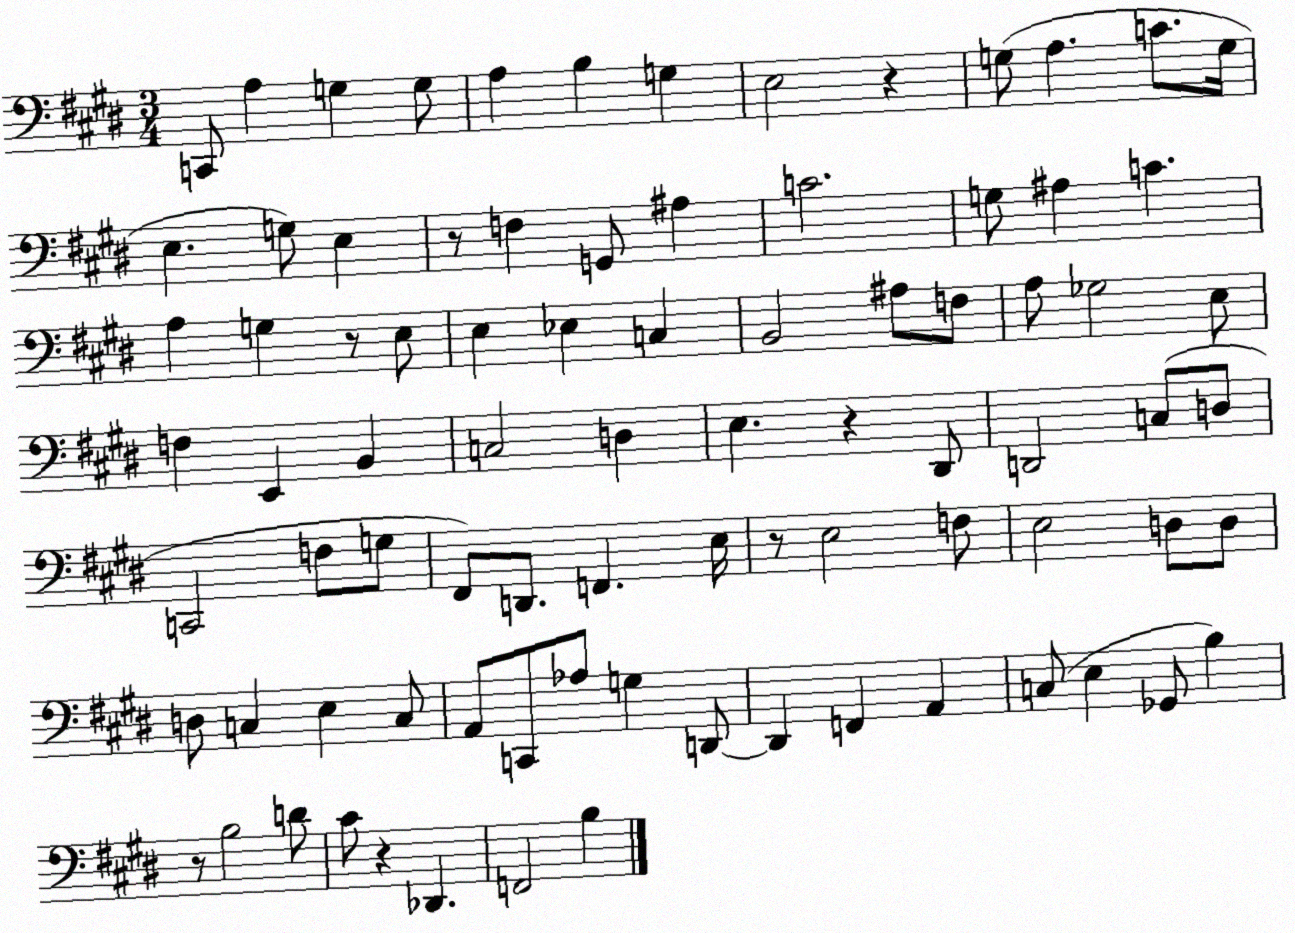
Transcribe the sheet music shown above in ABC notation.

X:1
T:
M:3/4
L:1/8
K:E clef=bass
=C,, A,2 =G,2 =G, | A,2 B,2 =G,2 | E,4 z2 | (=G, A,3 =C3/2 =G,/2 |
E,3 =G,) E,2 | z =F,2 =G,, ^A,2 | =C6 | =G, ^A,2 =C3 |
A,2 =G,2 z E, | E,2 _E,2 =C,2 | B,,4 ^A, =F, | A, _G,4 E, |
=F,2 E,,2 B,,2 | =C,4 =D,2 | E,3 z2 D,, | =D,,4 (=C, =D, |
=C,,4 =F, =G, | F,,) =D,,3/2 =F,,3 E,/2 | z E,4 =F, | E,4 =D, =D, |
=D, =C,2 E,2 =C, | A,, =C,, _A, =G,2 =D,,- | =D,,2 =F,,2 A,,2 | (=C, E,2 _G,, B,2) |
z B,4 =D | C z2 _D,,3 | =F,,4 B,2 |]